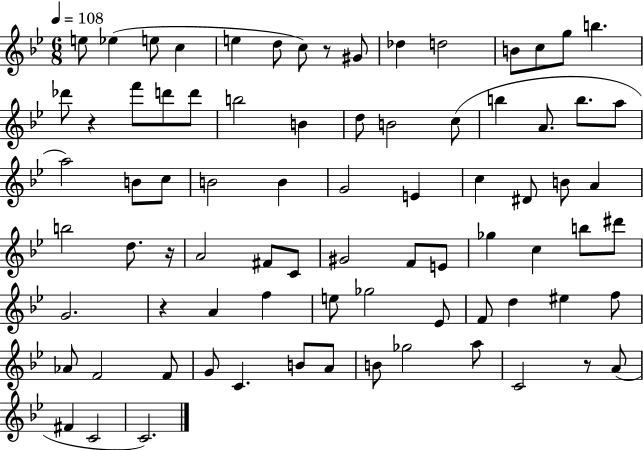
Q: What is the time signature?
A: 6/8